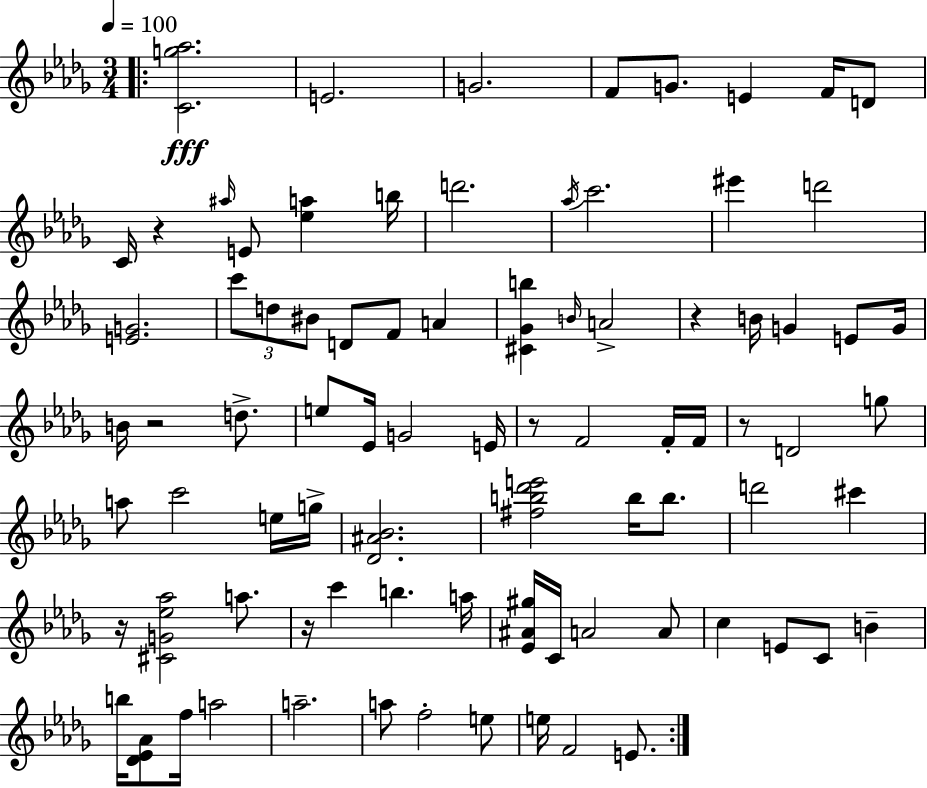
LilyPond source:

{
  \clef treble
  \numericTimeSignature
  \time 3/4
  \key bes \minor
  \tempo 4 = 100
  \repeat volta 2 { \bar ".|:" <c' g'' aes''>2.\fff | e'2. | g'2. | f'8 g'8. e'4 f'16 d'8 | \break c'16 r4 \grace { ais''16 } e'8 <ees'' a''>4 b''16 | d'''2. | \acciaccatura { aes''16 } c'''2. | eis'''4 d'''2 | \break <e' g'>2. | \tuplet 3/2 { c'''8 d''8 bis'8 } d'8 f'8 a'4 | <cis' ges' b''>4 \grace { b'16 } a'2-> | r4 b'16 g'4 e'8 g'16 | \break b'16 r2 d''8.-> | e''8 ees'16 g'2 e'16 | r8 f'2 f'16-. f'16 | r8 d'2 g''8 | \break a''8 c'''2 e''16 g''16-> | <des' ais' bes'>2. | <fis'' b'' des''' e'''>2 b''16 b''8. | d'''2 cis'''4 | \break r16 <cis' g' ees'' aes''>2 a''8. | r16 c'''4 b''4. a''16 | <ees' ais' gis''>16 c'16 a'2 a'8 | c''4 e'8 c'8 b'4-- | \break b''16 <des' ees' aes'>8 f''16 a''2 | a''2.-- | a''8 f''2-. e''8 | e''16 f'2 e'8. | \break }
}